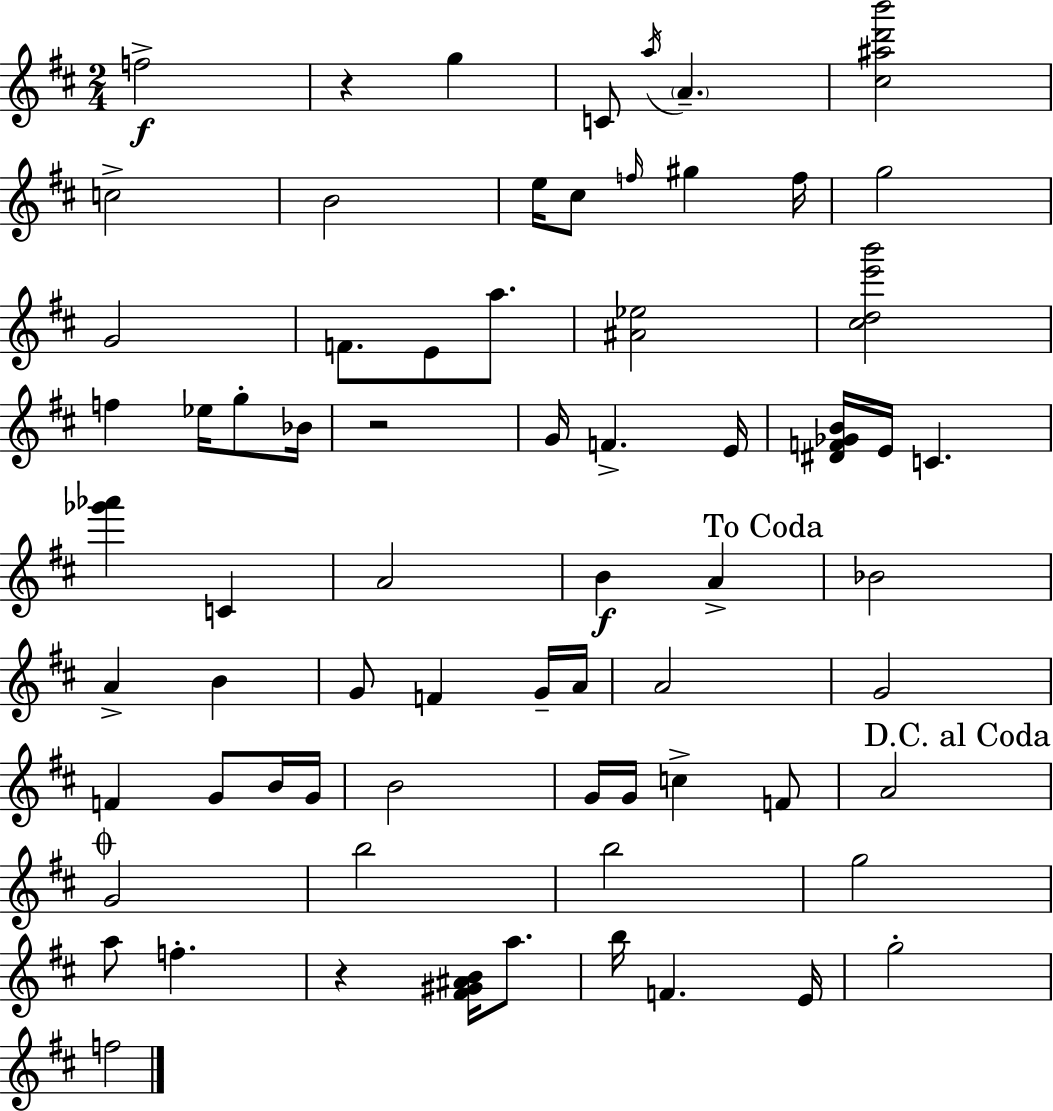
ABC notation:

X:1
T:
M:2/4
L:1/8
K:D
!f!!accent!=f4 | z2 g2 | =C {/a/2} !tenuto!A3 | [c^ad'b']4 |
!accent!=c4 | B4 | e/2 c {=f/2} ^g2 =f/2 | g4 |
G4 | =F3/2 E a3/2 | [^A_e]4 | [cde'b']4 |
=f2 _e/2 .g _B/2 | z4 | G/2 !accent!=F3 E/2 | [^D=F_GB]/2 E/2 =C3 |
[_g'_a']2 =C2 | A4 | !f!B2 !accent!A2 "^To Coda"| _B4 |
!accent!A2 B2 | G =F2 !tenuto!G/2 A/2 | A4 | G4 |
=F2 G B/2 G/2 | B4 | G/2 G/2 !accent!=c2 =F | A4 "^D.C. al Coda"|
!coda!G4 | b4 | b4 | g4 |
a .=f3 | z2 [F^G^AB]/2 =a3/2 | b/2 =F3 E/2 | .g4 |
=f4 |]